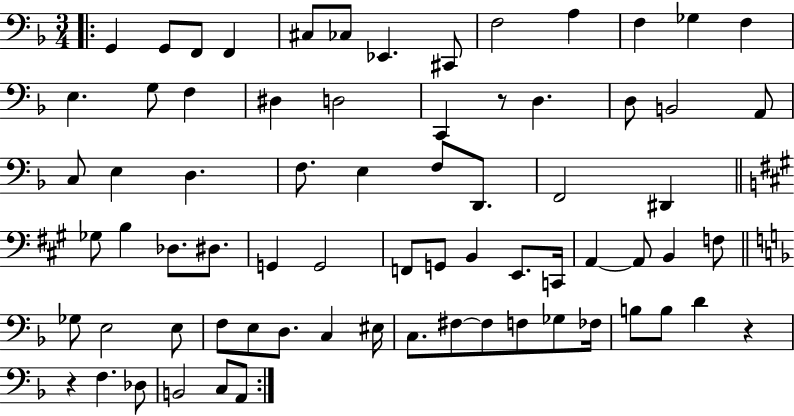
G2/q G2/e F2/e F2/q C#3/e Cb3/e Eb2/q. C#2/e F3/h A3/q F3/q Gb3/q F3/q E3/q. G3/e F3/q D#3/q D3/h C2/q R/e D3/q. D3/e B2/h A2/e C3/e E3/q D3/q. F3/e. E3/q F3/e D2/e. F2/h D#2/q Gb3/e B3/q Db3/e. D#3/e. G2/q G2/h F2/e G2/e B2/q E2/e. C2/s A2/q A2/e B2/q F3/e Gb3/e E3/h E3/e F3/e E3/e D3/e. C3/q E#3/s C3/e. F#3/e F#3/e F3/e Gb3/e Fb3/s B3/e B3/e D4/q R/q R/q F3/q. Db3/e B2/h C3/e A2/e